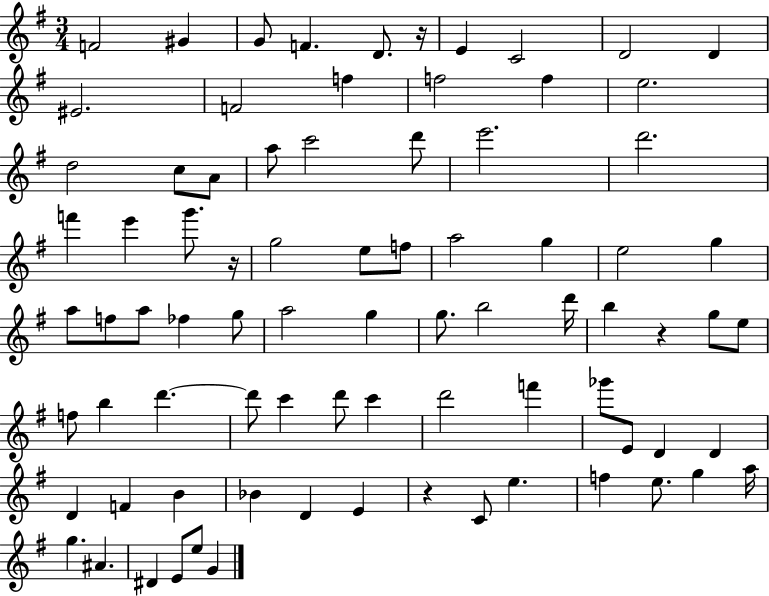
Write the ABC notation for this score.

X:1
T:
M:3/4
L:1/8
K:G
=F4 ^G2 | G =F3 D3/2 z/2 | E2 C4 | D4 D2 |
^E6 | =F4 =f2 | =f4 =f2 | e6 |
d4 c A | a c'4 d' | e'6 | d'6 |
=f'2 e'2 g'3/2 z/2 | g4 e =f | a4 g2 | e4 g2 |
a =f a _f2 g | a4 g2 | g3/2 b4 d'/2 | b2 z2 g e |
=f b2 d'3- | d' c'2 d' c'2 | d'4 =f'2 | _g' E D2 D2 |
D2 =F2 B2 | _B2 D2 E2 | z2 C e3 | =f2 e3/2 g2 a/2 |
g3 ^A3 | ^D2 E e G2 |]